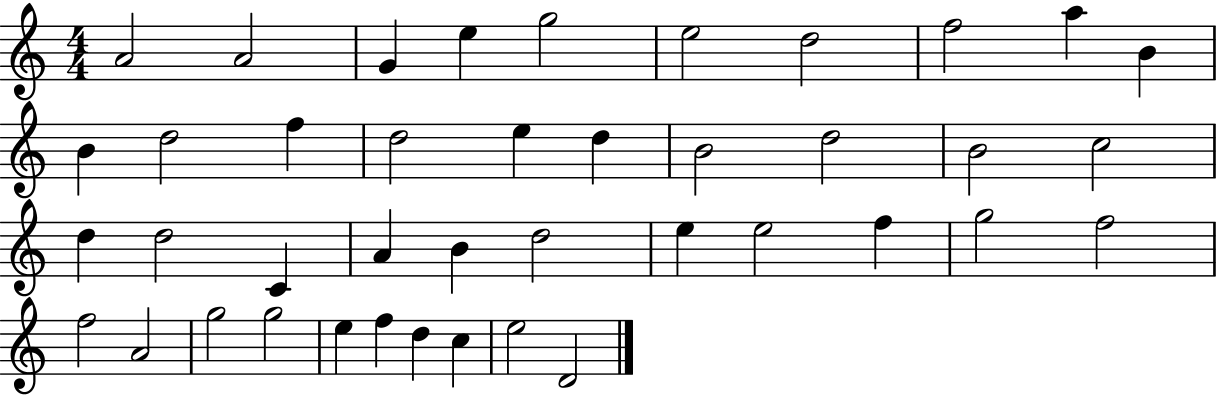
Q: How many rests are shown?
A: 0